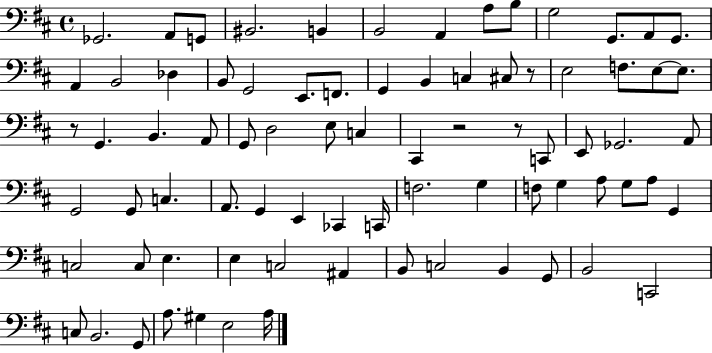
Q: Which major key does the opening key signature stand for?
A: D major